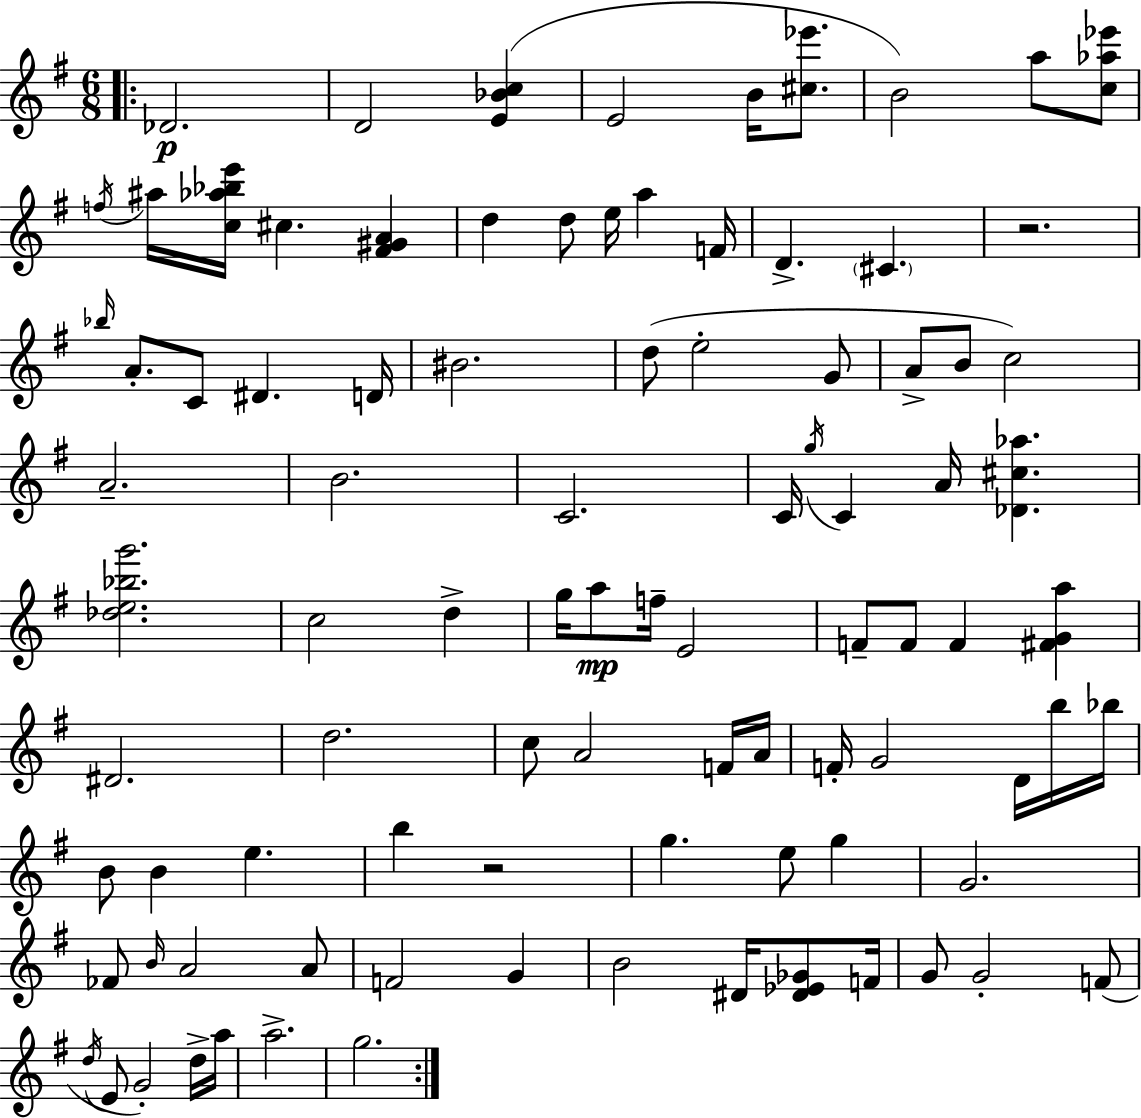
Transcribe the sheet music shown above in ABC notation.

X:1
T:
M:6/8
L:1/8
K:Em
|: !p!_D6 | D4 ([E_Bc]2 | E4 B/2 [^c_e']3/2 | B4) a [c_a_e'] |
{/=f/2} ^a/2 [c_a_be']/2 ^c3 [^F^G=A]2 | d2 d e/2 a2 =F/2 | !accent!D3 ^C3 | z6 |
{_b/2} .A3/2 C ^D3 =D/2 | ^B6 | (d .e4 G | !accent!A B c4) |
!tenuto!A6 | B6 | C6 | C/2 {/g/2} C2 A/2 [_D^c_a]3 |
[_de_bg']6 | c4 !accent!d2 | g/2 !mp!a !tenuto!=f/2 E4 | !tenuto!=F =F =F2 [^FGa]2 |
^D6 | d6 | c A4 =F/2 A/2 | .=F/2 G4 D/2 b/2 _b/2 |
B B2 e3 | b2 z4 | g3 e g2 | G6 |
_F {B/2} A4 A | =F4 G2 | B4 ^D/2 [^D_E_G] =F/2 | G .G4 (=F |
{/d/2} E .G4) !accent!d/2 a/2 | !accent!a6 | g6 :|